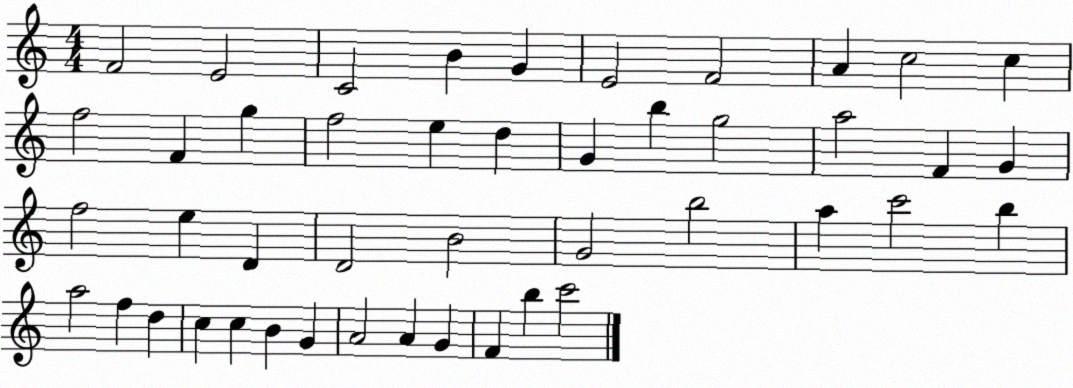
X:1
T:
M:4/4
L:1/8
K:C
F4 E4 | C4 B2 G2 | E4 F4 | A2 c4 c2 |
f4 F2 g2 | f4 e2 d2 | G2 b2 g4 | a4 F2 G2 |
f4 e2 D2 | D4 B4 | G4 b4 | a2 c'4 b2 |
a4 f2 d2 | c2 c2 B2 G2 | A4 A2 G2 | F2 b2 c'4 |]